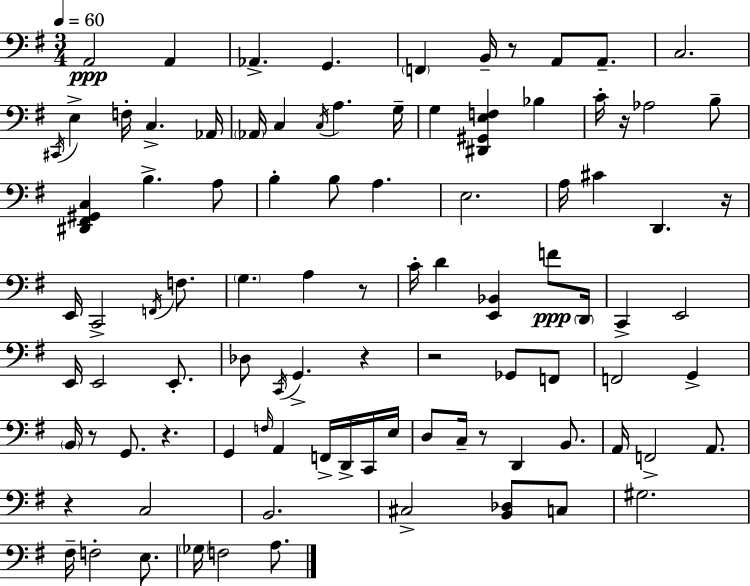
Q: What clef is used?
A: bass